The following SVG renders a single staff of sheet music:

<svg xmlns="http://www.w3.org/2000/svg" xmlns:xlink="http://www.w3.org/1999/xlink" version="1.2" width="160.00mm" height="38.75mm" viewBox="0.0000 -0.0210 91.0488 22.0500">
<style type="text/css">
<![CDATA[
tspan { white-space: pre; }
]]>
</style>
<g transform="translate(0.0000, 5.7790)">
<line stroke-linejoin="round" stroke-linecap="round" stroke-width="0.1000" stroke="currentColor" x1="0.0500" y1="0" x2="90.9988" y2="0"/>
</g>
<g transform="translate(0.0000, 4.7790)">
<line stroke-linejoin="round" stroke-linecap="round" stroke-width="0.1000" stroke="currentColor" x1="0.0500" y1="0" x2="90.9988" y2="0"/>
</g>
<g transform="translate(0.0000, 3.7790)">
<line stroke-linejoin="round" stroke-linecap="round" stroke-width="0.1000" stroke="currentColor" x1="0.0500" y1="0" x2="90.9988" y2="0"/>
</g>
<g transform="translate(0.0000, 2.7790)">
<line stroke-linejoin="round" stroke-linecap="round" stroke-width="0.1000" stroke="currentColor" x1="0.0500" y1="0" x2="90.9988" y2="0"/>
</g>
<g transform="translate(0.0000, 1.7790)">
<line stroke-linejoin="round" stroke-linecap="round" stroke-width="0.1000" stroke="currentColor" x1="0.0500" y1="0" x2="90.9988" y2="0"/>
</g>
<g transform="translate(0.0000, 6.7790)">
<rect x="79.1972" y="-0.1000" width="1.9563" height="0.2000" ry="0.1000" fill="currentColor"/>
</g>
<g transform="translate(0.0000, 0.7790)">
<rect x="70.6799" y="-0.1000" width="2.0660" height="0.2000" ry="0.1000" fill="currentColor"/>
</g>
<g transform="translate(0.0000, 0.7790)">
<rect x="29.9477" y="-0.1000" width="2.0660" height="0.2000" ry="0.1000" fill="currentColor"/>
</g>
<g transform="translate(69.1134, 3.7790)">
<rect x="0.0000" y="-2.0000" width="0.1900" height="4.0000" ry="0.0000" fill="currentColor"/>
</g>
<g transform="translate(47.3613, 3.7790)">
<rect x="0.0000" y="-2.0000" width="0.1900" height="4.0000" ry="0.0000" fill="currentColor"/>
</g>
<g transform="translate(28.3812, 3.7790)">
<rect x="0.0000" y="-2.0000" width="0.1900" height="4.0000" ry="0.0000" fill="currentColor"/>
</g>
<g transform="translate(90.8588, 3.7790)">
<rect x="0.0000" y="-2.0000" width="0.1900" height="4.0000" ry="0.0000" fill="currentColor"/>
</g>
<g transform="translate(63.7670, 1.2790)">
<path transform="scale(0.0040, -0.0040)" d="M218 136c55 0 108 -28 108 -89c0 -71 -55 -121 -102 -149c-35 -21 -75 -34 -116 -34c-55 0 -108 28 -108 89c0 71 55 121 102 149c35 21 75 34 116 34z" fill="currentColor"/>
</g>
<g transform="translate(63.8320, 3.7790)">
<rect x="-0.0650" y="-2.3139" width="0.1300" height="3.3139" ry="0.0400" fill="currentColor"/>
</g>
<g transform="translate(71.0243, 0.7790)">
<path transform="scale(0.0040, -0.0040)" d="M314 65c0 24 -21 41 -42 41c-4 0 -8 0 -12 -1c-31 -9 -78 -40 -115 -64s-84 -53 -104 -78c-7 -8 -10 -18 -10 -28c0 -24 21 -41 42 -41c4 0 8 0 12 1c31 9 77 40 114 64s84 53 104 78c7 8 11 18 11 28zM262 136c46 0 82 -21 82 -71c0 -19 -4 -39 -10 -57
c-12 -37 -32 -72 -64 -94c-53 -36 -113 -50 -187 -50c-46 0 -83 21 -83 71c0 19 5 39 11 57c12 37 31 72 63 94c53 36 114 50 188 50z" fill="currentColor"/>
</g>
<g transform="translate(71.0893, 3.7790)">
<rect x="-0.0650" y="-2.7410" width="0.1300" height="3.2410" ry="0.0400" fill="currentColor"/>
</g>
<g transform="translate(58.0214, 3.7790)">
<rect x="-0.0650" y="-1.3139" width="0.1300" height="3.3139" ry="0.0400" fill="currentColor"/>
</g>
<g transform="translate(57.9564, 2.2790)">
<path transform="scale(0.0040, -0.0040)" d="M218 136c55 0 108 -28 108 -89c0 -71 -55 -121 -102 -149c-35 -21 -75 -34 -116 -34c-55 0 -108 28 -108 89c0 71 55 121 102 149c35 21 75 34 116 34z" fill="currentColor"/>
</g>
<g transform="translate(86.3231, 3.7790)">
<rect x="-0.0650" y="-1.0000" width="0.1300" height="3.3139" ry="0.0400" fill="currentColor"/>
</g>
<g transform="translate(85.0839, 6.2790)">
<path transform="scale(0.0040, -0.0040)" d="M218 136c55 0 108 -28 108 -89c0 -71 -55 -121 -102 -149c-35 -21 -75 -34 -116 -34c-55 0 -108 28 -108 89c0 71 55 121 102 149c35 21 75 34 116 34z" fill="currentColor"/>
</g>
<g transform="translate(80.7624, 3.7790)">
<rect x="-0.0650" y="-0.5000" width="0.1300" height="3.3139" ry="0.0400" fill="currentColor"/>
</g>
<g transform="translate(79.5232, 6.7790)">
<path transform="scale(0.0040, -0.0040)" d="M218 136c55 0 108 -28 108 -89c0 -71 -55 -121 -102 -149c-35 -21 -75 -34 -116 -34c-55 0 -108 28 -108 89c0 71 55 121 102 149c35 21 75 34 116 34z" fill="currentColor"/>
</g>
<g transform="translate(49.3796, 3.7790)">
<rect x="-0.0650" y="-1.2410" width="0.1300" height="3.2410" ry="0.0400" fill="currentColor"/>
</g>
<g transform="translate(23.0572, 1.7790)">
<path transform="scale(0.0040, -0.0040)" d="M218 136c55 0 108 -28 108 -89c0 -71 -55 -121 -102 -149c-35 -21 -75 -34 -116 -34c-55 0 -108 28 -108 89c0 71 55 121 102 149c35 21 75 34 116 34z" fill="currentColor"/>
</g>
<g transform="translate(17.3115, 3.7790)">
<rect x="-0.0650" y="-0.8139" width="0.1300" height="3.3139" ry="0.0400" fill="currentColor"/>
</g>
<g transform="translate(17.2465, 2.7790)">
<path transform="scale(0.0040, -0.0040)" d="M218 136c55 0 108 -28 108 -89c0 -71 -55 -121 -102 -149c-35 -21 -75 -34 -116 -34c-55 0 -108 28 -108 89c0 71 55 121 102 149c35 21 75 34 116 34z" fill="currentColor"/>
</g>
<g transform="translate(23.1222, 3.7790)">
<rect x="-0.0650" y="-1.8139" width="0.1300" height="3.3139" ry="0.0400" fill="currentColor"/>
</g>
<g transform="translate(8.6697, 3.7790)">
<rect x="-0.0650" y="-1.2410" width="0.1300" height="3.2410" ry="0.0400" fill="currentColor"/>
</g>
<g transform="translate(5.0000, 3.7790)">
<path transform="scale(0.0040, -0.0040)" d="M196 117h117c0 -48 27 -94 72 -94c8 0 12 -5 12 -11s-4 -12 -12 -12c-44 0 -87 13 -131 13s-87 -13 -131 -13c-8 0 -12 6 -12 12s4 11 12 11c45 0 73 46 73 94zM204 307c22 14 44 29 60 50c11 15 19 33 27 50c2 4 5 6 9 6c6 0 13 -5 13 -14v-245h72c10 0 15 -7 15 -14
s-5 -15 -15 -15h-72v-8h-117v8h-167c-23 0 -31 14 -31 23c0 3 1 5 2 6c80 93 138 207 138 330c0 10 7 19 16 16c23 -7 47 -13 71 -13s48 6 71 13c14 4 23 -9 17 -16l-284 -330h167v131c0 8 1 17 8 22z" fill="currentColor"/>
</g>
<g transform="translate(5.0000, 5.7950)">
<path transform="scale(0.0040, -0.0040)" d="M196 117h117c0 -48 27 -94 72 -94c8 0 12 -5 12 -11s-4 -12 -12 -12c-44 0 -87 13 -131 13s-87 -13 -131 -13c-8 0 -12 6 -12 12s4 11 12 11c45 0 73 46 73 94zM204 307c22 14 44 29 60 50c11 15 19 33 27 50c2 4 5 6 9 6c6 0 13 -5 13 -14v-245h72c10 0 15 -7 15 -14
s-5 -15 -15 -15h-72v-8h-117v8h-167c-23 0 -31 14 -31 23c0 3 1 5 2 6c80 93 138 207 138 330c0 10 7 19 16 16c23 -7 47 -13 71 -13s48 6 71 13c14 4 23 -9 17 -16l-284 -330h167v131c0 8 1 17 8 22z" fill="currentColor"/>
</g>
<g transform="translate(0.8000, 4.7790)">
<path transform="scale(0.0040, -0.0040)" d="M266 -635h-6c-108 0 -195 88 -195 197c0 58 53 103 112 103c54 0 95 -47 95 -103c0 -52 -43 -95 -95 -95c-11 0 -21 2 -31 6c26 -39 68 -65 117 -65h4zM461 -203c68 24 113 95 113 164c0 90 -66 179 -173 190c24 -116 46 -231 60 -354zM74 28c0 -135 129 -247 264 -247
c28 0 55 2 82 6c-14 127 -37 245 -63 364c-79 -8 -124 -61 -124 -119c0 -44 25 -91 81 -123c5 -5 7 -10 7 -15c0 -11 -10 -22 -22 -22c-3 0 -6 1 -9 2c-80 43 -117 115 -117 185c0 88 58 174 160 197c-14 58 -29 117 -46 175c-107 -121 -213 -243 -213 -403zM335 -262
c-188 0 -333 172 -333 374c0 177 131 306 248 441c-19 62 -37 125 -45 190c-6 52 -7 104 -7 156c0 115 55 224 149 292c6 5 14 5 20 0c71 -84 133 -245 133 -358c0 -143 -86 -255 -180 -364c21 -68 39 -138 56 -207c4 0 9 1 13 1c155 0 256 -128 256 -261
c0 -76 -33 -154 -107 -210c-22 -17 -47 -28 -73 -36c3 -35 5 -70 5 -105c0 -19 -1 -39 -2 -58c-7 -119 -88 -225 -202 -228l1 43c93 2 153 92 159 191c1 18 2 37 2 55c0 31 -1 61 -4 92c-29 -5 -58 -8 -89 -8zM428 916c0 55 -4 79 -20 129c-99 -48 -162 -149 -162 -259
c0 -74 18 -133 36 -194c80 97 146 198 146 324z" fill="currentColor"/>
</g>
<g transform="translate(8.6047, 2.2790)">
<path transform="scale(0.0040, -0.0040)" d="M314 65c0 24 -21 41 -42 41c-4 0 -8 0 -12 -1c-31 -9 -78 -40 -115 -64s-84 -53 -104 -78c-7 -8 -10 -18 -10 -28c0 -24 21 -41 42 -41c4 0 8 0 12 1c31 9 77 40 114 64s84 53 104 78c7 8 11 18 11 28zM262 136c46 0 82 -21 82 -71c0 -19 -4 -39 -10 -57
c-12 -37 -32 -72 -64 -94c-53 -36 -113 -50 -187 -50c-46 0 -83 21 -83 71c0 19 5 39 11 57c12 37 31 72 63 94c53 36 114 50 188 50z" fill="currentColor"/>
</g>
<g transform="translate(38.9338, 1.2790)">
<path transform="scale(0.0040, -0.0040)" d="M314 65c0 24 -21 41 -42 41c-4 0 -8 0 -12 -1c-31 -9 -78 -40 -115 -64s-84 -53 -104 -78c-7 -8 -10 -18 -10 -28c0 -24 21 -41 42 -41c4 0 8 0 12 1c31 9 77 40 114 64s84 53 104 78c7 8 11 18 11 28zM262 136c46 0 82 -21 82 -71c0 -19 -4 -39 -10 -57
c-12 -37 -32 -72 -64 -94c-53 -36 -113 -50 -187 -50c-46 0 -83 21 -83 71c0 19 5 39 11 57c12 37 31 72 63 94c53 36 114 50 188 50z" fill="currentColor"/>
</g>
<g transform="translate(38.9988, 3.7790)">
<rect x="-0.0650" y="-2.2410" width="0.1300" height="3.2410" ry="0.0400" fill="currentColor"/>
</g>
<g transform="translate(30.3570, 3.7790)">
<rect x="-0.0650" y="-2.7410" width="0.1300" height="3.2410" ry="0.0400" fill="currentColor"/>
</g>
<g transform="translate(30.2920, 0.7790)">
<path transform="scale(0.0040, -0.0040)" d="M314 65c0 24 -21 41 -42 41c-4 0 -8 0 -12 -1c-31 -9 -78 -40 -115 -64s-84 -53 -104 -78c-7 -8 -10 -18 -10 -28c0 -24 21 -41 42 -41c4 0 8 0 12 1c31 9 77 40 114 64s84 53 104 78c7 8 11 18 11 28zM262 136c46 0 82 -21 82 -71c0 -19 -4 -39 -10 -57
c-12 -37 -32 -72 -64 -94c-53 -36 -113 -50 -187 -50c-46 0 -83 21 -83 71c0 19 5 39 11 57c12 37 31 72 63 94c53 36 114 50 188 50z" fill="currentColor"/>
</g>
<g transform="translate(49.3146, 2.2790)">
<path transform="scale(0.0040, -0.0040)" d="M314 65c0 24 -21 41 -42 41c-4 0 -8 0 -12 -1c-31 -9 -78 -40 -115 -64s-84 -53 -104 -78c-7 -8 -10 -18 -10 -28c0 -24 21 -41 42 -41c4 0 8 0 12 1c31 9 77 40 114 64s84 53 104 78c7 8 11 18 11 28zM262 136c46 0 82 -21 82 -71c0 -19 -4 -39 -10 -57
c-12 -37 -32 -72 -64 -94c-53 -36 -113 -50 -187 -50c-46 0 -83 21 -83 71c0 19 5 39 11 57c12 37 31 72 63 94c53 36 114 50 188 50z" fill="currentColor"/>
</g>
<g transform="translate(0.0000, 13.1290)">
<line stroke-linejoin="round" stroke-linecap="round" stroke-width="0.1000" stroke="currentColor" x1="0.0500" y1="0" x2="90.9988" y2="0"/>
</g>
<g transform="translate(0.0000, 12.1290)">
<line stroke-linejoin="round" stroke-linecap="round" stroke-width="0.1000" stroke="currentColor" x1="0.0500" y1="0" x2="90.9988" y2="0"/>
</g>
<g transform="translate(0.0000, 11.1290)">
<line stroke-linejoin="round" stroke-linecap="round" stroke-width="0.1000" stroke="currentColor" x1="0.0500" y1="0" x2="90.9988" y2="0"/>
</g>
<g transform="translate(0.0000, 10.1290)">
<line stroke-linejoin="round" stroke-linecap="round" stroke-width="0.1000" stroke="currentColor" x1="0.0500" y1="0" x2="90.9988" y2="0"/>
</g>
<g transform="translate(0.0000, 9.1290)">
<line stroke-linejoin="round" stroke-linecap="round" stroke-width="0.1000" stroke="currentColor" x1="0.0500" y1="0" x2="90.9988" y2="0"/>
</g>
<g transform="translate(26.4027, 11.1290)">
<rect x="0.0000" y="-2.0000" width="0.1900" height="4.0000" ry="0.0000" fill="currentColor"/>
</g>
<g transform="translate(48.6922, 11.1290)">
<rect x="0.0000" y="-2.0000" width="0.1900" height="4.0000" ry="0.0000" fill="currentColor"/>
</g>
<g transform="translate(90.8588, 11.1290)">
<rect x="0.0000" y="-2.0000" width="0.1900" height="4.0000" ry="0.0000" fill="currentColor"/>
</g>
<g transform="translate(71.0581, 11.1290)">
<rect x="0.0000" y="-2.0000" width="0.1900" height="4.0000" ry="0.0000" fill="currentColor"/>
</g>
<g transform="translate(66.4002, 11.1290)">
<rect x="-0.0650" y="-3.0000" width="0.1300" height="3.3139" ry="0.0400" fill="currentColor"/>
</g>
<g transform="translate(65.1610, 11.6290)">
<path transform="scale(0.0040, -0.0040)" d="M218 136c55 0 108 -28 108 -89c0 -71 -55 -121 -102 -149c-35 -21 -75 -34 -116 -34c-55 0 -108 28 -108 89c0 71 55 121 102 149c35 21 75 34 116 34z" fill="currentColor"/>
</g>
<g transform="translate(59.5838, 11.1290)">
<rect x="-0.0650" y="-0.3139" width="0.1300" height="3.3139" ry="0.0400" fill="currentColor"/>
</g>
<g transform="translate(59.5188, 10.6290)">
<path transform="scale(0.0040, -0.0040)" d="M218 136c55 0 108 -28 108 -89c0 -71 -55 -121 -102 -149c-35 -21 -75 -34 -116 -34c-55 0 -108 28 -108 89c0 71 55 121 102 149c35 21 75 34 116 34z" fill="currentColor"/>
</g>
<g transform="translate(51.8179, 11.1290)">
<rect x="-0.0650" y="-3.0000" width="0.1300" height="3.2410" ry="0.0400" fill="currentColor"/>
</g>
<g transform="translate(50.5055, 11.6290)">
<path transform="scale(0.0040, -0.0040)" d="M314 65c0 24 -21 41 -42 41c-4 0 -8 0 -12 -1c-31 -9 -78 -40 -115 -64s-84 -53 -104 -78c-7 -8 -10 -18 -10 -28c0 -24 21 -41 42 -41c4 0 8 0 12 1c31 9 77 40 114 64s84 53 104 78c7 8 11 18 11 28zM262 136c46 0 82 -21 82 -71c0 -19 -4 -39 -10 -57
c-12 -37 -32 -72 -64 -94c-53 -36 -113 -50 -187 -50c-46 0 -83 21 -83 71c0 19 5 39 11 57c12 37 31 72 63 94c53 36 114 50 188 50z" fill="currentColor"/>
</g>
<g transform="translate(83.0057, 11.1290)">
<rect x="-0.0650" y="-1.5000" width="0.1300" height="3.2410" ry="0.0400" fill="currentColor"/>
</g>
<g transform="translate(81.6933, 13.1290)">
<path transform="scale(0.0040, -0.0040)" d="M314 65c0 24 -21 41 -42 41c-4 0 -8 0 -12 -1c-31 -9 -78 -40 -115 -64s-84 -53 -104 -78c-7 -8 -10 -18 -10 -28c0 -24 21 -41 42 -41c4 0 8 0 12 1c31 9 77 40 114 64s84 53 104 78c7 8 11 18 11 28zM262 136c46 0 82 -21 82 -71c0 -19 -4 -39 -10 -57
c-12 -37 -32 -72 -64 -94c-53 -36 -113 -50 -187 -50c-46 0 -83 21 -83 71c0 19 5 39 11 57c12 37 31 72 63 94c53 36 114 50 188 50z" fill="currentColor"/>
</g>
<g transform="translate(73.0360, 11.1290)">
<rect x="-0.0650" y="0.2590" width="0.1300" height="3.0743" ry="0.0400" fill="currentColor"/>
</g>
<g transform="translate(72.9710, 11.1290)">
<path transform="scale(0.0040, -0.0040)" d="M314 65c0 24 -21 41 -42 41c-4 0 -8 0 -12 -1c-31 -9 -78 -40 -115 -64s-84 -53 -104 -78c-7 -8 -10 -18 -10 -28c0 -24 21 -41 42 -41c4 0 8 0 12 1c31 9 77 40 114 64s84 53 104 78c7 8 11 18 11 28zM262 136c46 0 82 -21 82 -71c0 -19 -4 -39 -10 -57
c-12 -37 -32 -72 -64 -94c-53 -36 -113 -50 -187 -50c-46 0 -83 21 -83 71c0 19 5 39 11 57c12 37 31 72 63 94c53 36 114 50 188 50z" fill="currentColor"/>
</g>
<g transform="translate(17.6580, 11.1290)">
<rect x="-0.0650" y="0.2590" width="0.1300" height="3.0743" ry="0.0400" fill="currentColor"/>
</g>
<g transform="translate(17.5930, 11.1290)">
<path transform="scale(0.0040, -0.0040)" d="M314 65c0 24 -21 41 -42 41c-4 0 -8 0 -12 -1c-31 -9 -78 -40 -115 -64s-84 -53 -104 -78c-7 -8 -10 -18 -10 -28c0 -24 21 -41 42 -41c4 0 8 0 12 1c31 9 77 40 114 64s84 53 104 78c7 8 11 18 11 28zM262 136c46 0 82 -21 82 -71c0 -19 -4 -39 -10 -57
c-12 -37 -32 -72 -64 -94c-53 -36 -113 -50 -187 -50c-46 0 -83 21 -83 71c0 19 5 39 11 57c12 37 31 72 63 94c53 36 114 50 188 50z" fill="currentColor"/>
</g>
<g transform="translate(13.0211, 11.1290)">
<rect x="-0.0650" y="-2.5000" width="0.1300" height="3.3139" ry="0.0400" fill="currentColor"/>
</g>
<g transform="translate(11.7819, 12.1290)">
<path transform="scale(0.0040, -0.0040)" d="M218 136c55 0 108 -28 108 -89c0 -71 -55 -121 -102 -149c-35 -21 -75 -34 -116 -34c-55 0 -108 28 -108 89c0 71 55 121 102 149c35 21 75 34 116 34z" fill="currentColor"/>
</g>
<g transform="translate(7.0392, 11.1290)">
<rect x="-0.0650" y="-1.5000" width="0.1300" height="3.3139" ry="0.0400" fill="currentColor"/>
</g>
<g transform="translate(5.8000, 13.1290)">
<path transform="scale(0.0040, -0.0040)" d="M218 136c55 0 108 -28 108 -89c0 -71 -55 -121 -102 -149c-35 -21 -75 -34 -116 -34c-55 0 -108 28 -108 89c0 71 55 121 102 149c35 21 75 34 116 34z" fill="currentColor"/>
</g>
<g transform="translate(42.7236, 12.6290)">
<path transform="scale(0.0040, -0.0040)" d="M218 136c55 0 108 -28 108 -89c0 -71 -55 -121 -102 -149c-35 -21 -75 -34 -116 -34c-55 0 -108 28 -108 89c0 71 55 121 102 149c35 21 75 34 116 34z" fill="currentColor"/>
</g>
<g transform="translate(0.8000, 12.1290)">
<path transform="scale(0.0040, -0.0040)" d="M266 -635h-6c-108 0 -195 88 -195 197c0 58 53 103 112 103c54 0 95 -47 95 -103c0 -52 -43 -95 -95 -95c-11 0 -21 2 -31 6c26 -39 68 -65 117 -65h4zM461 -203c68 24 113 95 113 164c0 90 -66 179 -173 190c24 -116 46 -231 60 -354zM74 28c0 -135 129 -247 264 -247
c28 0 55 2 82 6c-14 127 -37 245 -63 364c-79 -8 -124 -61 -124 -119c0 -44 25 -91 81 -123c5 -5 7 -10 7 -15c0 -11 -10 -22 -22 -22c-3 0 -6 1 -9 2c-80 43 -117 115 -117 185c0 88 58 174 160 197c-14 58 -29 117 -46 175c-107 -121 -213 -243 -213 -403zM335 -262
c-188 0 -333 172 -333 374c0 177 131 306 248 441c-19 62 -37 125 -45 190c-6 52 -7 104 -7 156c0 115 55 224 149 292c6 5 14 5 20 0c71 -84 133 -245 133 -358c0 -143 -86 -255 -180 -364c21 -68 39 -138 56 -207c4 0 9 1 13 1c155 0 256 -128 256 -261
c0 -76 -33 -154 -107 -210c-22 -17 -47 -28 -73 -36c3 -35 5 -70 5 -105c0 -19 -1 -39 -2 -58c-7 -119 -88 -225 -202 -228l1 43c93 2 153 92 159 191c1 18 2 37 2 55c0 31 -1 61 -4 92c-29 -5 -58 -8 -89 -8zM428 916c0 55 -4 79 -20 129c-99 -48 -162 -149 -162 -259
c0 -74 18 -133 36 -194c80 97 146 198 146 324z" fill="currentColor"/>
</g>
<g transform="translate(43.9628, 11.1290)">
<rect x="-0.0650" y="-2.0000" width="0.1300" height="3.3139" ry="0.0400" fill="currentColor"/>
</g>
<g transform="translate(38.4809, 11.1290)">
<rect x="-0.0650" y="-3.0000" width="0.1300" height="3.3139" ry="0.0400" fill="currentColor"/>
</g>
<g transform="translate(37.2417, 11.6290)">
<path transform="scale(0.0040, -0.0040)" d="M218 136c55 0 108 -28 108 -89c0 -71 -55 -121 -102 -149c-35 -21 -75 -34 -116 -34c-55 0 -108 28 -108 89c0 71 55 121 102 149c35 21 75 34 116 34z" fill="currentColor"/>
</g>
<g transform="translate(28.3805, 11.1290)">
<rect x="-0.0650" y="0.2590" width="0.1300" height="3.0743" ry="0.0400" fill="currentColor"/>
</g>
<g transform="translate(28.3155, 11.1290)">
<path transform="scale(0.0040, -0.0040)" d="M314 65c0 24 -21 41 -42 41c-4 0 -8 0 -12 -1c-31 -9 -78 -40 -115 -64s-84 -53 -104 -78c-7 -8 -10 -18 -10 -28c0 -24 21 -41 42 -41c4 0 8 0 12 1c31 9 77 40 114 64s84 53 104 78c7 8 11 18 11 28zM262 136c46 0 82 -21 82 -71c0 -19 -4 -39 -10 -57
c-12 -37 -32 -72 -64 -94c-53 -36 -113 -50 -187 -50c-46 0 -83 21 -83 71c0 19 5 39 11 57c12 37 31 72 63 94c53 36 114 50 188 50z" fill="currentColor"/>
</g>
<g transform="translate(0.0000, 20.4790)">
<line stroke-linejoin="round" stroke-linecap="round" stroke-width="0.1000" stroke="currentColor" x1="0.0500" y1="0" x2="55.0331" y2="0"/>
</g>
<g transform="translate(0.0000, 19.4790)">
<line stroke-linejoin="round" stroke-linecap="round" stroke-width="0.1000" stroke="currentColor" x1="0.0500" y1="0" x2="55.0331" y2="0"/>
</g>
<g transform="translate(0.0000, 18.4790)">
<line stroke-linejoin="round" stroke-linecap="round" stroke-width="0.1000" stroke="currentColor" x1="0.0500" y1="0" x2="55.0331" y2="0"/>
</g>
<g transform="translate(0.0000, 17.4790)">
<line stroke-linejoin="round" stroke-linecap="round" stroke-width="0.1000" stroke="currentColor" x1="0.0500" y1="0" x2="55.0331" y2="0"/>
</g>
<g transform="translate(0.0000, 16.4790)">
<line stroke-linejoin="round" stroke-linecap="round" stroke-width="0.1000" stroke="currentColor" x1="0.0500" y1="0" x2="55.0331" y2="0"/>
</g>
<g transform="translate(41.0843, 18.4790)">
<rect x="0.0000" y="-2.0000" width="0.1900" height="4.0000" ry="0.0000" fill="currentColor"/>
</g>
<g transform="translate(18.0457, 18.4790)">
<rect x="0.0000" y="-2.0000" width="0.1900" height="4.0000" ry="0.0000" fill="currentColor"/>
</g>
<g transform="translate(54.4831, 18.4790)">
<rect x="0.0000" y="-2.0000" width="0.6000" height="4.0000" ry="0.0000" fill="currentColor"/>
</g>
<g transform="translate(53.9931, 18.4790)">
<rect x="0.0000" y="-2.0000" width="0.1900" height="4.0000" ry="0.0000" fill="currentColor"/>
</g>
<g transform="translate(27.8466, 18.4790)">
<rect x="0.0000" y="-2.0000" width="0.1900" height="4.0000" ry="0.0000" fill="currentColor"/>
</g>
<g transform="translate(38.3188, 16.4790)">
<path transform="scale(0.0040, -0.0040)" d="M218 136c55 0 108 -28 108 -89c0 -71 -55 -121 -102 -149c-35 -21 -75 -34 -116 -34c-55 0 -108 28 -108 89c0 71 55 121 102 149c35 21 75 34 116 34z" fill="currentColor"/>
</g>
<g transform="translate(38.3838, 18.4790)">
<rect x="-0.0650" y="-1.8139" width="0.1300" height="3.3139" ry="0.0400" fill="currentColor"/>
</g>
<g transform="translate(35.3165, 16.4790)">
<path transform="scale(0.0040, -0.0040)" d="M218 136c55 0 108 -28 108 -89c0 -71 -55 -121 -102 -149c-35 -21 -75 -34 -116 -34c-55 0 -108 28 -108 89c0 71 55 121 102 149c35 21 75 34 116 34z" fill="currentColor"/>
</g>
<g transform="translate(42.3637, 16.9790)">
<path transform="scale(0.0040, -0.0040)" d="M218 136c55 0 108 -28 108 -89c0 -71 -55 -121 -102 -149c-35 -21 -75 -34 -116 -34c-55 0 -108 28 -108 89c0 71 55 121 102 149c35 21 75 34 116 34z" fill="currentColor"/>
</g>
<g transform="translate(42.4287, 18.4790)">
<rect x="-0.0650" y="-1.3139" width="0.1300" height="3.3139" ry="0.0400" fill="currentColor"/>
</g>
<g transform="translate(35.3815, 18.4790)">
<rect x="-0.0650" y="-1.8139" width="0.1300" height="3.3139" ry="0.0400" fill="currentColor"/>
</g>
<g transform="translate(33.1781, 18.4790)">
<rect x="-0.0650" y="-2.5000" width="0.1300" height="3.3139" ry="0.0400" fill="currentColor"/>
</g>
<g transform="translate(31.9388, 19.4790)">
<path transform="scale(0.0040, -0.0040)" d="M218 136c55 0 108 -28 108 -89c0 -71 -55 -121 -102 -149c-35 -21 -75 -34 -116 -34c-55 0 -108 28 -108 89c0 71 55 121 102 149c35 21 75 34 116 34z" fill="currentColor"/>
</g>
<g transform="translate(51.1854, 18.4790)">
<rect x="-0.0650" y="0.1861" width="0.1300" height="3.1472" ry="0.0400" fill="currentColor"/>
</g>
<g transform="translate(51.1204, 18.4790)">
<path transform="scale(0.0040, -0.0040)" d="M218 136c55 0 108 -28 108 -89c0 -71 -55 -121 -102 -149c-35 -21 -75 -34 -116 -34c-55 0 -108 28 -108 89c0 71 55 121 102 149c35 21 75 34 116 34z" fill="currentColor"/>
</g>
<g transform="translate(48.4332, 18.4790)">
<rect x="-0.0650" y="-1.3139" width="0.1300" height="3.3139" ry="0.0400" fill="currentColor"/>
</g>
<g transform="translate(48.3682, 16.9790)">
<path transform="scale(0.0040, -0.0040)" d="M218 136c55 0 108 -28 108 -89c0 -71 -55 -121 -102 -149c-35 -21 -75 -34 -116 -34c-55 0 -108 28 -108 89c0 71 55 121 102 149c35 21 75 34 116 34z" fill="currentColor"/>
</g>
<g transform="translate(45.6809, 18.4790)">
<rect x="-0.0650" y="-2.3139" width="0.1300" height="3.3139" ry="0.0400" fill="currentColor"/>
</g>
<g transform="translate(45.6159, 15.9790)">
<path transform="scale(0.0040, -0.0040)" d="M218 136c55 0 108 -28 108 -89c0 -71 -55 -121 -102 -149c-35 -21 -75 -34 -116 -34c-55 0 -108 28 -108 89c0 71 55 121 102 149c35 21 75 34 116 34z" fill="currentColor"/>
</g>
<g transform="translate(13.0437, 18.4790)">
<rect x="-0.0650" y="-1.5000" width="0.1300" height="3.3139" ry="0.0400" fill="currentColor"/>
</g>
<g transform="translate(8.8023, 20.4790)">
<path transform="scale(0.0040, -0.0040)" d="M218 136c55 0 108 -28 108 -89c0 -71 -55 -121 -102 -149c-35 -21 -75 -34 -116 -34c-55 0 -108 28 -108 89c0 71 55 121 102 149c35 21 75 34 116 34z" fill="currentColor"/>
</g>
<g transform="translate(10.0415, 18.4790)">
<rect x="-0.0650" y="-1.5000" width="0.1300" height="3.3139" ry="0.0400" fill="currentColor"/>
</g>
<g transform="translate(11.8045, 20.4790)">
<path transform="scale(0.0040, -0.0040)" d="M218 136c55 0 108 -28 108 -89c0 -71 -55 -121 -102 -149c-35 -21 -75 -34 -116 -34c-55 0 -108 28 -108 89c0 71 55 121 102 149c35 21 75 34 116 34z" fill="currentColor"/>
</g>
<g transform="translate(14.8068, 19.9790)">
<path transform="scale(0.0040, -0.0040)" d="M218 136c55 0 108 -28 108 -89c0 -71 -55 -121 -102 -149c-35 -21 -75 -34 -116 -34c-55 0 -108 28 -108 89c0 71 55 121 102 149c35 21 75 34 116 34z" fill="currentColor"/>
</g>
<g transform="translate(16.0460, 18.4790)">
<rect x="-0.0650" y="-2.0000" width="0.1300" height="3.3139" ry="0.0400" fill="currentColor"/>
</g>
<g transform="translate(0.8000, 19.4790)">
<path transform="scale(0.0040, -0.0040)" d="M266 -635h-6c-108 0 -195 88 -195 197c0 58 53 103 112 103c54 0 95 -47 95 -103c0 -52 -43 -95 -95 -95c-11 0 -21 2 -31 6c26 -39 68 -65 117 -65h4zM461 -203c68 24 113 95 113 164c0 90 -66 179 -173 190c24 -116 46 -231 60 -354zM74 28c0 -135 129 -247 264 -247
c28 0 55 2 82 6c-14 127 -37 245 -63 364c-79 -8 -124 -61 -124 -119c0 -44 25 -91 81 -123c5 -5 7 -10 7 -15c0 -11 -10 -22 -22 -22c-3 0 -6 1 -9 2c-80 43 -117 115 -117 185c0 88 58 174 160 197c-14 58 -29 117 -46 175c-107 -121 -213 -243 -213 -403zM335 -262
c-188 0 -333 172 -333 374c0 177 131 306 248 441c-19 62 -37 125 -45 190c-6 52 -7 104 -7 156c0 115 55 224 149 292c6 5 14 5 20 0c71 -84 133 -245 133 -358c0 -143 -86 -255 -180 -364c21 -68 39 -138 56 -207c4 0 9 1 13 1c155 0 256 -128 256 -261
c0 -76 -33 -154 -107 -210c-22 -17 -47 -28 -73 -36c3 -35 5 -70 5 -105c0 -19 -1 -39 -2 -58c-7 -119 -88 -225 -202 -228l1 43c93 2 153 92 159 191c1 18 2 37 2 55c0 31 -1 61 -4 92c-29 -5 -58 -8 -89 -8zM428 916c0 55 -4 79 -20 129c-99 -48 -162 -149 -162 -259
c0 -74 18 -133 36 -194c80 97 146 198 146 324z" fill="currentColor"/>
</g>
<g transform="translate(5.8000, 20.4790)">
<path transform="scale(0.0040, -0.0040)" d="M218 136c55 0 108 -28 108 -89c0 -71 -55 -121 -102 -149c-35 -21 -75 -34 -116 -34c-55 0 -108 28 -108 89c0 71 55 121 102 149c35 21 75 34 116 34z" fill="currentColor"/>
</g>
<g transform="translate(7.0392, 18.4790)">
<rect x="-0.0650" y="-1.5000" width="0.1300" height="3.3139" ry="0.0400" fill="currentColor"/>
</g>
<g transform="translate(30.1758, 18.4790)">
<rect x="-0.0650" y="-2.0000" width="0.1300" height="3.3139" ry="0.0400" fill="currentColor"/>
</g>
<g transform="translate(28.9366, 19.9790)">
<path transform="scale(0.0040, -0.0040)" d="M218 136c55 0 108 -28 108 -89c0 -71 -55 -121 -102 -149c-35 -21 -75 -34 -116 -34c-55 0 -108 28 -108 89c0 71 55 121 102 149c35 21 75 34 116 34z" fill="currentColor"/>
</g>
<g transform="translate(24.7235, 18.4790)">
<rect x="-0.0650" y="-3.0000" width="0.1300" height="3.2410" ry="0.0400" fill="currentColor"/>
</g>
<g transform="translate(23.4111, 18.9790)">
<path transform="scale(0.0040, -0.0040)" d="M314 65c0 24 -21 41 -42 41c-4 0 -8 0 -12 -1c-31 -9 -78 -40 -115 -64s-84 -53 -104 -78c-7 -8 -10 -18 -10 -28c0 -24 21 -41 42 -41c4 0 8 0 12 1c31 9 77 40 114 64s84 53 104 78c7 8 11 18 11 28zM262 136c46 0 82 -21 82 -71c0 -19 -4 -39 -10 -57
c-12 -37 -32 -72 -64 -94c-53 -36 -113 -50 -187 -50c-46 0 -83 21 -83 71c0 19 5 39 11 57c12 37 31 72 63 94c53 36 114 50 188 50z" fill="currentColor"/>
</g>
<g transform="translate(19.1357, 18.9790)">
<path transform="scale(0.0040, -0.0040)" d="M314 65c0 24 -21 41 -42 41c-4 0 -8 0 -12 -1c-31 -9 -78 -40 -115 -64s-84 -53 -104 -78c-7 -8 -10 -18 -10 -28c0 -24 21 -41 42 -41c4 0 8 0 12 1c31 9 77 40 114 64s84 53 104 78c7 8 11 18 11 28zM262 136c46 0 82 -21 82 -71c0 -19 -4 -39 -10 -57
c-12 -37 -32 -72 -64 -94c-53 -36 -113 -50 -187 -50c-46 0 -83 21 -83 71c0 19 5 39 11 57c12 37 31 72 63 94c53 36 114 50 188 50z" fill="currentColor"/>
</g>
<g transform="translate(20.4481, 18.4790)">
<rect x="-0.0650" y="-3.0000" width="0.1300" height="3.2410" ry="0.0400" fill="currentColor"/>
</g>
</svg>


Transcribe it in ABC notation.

X:1
T:
M:4/4
L:1/8
K:C
e4 d2 f2 | a4 g4 | e4 e2 g2 | a4 C2 D2 |
E2 G2 B4 | B4 A2 F2 | A4 c2 A2 | B4 E4 |
E2 E2 E2 F2 | A4 A4 | F2 G2 f2 f2 | e2 g2 e2 B2 |]